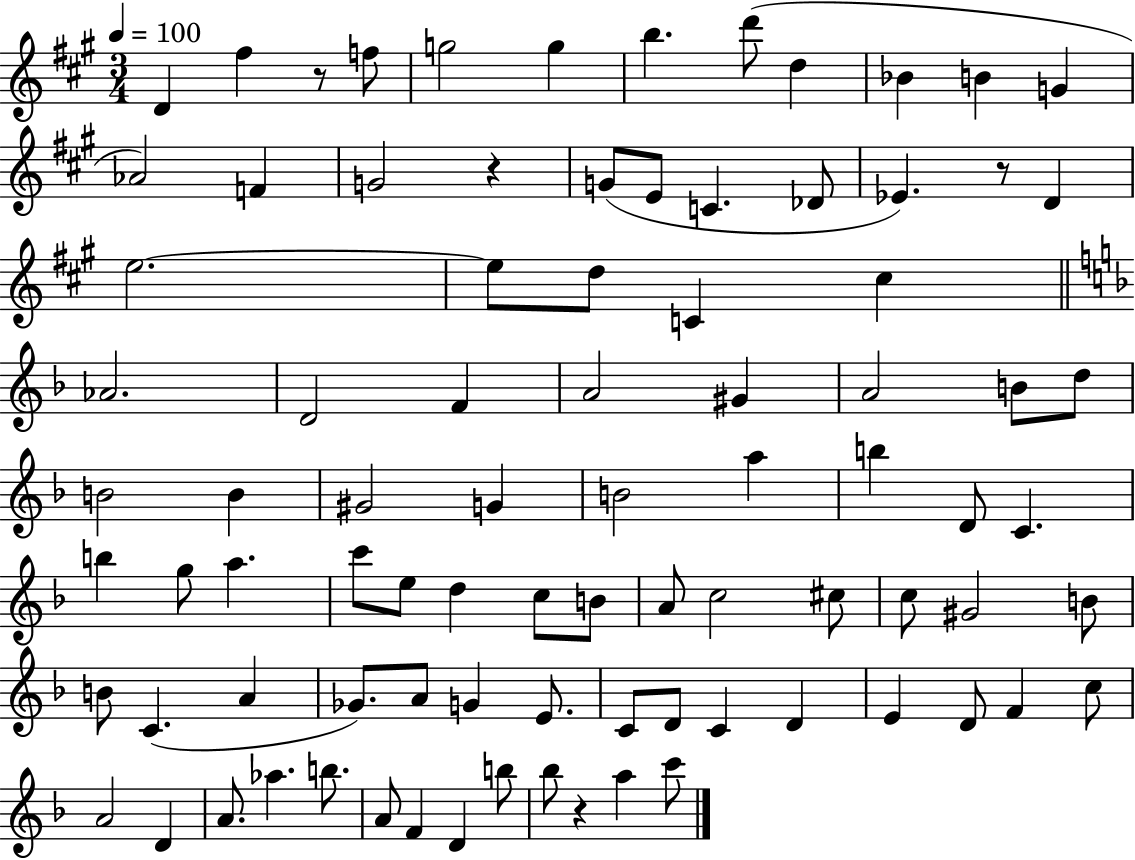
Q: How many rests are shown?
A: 4